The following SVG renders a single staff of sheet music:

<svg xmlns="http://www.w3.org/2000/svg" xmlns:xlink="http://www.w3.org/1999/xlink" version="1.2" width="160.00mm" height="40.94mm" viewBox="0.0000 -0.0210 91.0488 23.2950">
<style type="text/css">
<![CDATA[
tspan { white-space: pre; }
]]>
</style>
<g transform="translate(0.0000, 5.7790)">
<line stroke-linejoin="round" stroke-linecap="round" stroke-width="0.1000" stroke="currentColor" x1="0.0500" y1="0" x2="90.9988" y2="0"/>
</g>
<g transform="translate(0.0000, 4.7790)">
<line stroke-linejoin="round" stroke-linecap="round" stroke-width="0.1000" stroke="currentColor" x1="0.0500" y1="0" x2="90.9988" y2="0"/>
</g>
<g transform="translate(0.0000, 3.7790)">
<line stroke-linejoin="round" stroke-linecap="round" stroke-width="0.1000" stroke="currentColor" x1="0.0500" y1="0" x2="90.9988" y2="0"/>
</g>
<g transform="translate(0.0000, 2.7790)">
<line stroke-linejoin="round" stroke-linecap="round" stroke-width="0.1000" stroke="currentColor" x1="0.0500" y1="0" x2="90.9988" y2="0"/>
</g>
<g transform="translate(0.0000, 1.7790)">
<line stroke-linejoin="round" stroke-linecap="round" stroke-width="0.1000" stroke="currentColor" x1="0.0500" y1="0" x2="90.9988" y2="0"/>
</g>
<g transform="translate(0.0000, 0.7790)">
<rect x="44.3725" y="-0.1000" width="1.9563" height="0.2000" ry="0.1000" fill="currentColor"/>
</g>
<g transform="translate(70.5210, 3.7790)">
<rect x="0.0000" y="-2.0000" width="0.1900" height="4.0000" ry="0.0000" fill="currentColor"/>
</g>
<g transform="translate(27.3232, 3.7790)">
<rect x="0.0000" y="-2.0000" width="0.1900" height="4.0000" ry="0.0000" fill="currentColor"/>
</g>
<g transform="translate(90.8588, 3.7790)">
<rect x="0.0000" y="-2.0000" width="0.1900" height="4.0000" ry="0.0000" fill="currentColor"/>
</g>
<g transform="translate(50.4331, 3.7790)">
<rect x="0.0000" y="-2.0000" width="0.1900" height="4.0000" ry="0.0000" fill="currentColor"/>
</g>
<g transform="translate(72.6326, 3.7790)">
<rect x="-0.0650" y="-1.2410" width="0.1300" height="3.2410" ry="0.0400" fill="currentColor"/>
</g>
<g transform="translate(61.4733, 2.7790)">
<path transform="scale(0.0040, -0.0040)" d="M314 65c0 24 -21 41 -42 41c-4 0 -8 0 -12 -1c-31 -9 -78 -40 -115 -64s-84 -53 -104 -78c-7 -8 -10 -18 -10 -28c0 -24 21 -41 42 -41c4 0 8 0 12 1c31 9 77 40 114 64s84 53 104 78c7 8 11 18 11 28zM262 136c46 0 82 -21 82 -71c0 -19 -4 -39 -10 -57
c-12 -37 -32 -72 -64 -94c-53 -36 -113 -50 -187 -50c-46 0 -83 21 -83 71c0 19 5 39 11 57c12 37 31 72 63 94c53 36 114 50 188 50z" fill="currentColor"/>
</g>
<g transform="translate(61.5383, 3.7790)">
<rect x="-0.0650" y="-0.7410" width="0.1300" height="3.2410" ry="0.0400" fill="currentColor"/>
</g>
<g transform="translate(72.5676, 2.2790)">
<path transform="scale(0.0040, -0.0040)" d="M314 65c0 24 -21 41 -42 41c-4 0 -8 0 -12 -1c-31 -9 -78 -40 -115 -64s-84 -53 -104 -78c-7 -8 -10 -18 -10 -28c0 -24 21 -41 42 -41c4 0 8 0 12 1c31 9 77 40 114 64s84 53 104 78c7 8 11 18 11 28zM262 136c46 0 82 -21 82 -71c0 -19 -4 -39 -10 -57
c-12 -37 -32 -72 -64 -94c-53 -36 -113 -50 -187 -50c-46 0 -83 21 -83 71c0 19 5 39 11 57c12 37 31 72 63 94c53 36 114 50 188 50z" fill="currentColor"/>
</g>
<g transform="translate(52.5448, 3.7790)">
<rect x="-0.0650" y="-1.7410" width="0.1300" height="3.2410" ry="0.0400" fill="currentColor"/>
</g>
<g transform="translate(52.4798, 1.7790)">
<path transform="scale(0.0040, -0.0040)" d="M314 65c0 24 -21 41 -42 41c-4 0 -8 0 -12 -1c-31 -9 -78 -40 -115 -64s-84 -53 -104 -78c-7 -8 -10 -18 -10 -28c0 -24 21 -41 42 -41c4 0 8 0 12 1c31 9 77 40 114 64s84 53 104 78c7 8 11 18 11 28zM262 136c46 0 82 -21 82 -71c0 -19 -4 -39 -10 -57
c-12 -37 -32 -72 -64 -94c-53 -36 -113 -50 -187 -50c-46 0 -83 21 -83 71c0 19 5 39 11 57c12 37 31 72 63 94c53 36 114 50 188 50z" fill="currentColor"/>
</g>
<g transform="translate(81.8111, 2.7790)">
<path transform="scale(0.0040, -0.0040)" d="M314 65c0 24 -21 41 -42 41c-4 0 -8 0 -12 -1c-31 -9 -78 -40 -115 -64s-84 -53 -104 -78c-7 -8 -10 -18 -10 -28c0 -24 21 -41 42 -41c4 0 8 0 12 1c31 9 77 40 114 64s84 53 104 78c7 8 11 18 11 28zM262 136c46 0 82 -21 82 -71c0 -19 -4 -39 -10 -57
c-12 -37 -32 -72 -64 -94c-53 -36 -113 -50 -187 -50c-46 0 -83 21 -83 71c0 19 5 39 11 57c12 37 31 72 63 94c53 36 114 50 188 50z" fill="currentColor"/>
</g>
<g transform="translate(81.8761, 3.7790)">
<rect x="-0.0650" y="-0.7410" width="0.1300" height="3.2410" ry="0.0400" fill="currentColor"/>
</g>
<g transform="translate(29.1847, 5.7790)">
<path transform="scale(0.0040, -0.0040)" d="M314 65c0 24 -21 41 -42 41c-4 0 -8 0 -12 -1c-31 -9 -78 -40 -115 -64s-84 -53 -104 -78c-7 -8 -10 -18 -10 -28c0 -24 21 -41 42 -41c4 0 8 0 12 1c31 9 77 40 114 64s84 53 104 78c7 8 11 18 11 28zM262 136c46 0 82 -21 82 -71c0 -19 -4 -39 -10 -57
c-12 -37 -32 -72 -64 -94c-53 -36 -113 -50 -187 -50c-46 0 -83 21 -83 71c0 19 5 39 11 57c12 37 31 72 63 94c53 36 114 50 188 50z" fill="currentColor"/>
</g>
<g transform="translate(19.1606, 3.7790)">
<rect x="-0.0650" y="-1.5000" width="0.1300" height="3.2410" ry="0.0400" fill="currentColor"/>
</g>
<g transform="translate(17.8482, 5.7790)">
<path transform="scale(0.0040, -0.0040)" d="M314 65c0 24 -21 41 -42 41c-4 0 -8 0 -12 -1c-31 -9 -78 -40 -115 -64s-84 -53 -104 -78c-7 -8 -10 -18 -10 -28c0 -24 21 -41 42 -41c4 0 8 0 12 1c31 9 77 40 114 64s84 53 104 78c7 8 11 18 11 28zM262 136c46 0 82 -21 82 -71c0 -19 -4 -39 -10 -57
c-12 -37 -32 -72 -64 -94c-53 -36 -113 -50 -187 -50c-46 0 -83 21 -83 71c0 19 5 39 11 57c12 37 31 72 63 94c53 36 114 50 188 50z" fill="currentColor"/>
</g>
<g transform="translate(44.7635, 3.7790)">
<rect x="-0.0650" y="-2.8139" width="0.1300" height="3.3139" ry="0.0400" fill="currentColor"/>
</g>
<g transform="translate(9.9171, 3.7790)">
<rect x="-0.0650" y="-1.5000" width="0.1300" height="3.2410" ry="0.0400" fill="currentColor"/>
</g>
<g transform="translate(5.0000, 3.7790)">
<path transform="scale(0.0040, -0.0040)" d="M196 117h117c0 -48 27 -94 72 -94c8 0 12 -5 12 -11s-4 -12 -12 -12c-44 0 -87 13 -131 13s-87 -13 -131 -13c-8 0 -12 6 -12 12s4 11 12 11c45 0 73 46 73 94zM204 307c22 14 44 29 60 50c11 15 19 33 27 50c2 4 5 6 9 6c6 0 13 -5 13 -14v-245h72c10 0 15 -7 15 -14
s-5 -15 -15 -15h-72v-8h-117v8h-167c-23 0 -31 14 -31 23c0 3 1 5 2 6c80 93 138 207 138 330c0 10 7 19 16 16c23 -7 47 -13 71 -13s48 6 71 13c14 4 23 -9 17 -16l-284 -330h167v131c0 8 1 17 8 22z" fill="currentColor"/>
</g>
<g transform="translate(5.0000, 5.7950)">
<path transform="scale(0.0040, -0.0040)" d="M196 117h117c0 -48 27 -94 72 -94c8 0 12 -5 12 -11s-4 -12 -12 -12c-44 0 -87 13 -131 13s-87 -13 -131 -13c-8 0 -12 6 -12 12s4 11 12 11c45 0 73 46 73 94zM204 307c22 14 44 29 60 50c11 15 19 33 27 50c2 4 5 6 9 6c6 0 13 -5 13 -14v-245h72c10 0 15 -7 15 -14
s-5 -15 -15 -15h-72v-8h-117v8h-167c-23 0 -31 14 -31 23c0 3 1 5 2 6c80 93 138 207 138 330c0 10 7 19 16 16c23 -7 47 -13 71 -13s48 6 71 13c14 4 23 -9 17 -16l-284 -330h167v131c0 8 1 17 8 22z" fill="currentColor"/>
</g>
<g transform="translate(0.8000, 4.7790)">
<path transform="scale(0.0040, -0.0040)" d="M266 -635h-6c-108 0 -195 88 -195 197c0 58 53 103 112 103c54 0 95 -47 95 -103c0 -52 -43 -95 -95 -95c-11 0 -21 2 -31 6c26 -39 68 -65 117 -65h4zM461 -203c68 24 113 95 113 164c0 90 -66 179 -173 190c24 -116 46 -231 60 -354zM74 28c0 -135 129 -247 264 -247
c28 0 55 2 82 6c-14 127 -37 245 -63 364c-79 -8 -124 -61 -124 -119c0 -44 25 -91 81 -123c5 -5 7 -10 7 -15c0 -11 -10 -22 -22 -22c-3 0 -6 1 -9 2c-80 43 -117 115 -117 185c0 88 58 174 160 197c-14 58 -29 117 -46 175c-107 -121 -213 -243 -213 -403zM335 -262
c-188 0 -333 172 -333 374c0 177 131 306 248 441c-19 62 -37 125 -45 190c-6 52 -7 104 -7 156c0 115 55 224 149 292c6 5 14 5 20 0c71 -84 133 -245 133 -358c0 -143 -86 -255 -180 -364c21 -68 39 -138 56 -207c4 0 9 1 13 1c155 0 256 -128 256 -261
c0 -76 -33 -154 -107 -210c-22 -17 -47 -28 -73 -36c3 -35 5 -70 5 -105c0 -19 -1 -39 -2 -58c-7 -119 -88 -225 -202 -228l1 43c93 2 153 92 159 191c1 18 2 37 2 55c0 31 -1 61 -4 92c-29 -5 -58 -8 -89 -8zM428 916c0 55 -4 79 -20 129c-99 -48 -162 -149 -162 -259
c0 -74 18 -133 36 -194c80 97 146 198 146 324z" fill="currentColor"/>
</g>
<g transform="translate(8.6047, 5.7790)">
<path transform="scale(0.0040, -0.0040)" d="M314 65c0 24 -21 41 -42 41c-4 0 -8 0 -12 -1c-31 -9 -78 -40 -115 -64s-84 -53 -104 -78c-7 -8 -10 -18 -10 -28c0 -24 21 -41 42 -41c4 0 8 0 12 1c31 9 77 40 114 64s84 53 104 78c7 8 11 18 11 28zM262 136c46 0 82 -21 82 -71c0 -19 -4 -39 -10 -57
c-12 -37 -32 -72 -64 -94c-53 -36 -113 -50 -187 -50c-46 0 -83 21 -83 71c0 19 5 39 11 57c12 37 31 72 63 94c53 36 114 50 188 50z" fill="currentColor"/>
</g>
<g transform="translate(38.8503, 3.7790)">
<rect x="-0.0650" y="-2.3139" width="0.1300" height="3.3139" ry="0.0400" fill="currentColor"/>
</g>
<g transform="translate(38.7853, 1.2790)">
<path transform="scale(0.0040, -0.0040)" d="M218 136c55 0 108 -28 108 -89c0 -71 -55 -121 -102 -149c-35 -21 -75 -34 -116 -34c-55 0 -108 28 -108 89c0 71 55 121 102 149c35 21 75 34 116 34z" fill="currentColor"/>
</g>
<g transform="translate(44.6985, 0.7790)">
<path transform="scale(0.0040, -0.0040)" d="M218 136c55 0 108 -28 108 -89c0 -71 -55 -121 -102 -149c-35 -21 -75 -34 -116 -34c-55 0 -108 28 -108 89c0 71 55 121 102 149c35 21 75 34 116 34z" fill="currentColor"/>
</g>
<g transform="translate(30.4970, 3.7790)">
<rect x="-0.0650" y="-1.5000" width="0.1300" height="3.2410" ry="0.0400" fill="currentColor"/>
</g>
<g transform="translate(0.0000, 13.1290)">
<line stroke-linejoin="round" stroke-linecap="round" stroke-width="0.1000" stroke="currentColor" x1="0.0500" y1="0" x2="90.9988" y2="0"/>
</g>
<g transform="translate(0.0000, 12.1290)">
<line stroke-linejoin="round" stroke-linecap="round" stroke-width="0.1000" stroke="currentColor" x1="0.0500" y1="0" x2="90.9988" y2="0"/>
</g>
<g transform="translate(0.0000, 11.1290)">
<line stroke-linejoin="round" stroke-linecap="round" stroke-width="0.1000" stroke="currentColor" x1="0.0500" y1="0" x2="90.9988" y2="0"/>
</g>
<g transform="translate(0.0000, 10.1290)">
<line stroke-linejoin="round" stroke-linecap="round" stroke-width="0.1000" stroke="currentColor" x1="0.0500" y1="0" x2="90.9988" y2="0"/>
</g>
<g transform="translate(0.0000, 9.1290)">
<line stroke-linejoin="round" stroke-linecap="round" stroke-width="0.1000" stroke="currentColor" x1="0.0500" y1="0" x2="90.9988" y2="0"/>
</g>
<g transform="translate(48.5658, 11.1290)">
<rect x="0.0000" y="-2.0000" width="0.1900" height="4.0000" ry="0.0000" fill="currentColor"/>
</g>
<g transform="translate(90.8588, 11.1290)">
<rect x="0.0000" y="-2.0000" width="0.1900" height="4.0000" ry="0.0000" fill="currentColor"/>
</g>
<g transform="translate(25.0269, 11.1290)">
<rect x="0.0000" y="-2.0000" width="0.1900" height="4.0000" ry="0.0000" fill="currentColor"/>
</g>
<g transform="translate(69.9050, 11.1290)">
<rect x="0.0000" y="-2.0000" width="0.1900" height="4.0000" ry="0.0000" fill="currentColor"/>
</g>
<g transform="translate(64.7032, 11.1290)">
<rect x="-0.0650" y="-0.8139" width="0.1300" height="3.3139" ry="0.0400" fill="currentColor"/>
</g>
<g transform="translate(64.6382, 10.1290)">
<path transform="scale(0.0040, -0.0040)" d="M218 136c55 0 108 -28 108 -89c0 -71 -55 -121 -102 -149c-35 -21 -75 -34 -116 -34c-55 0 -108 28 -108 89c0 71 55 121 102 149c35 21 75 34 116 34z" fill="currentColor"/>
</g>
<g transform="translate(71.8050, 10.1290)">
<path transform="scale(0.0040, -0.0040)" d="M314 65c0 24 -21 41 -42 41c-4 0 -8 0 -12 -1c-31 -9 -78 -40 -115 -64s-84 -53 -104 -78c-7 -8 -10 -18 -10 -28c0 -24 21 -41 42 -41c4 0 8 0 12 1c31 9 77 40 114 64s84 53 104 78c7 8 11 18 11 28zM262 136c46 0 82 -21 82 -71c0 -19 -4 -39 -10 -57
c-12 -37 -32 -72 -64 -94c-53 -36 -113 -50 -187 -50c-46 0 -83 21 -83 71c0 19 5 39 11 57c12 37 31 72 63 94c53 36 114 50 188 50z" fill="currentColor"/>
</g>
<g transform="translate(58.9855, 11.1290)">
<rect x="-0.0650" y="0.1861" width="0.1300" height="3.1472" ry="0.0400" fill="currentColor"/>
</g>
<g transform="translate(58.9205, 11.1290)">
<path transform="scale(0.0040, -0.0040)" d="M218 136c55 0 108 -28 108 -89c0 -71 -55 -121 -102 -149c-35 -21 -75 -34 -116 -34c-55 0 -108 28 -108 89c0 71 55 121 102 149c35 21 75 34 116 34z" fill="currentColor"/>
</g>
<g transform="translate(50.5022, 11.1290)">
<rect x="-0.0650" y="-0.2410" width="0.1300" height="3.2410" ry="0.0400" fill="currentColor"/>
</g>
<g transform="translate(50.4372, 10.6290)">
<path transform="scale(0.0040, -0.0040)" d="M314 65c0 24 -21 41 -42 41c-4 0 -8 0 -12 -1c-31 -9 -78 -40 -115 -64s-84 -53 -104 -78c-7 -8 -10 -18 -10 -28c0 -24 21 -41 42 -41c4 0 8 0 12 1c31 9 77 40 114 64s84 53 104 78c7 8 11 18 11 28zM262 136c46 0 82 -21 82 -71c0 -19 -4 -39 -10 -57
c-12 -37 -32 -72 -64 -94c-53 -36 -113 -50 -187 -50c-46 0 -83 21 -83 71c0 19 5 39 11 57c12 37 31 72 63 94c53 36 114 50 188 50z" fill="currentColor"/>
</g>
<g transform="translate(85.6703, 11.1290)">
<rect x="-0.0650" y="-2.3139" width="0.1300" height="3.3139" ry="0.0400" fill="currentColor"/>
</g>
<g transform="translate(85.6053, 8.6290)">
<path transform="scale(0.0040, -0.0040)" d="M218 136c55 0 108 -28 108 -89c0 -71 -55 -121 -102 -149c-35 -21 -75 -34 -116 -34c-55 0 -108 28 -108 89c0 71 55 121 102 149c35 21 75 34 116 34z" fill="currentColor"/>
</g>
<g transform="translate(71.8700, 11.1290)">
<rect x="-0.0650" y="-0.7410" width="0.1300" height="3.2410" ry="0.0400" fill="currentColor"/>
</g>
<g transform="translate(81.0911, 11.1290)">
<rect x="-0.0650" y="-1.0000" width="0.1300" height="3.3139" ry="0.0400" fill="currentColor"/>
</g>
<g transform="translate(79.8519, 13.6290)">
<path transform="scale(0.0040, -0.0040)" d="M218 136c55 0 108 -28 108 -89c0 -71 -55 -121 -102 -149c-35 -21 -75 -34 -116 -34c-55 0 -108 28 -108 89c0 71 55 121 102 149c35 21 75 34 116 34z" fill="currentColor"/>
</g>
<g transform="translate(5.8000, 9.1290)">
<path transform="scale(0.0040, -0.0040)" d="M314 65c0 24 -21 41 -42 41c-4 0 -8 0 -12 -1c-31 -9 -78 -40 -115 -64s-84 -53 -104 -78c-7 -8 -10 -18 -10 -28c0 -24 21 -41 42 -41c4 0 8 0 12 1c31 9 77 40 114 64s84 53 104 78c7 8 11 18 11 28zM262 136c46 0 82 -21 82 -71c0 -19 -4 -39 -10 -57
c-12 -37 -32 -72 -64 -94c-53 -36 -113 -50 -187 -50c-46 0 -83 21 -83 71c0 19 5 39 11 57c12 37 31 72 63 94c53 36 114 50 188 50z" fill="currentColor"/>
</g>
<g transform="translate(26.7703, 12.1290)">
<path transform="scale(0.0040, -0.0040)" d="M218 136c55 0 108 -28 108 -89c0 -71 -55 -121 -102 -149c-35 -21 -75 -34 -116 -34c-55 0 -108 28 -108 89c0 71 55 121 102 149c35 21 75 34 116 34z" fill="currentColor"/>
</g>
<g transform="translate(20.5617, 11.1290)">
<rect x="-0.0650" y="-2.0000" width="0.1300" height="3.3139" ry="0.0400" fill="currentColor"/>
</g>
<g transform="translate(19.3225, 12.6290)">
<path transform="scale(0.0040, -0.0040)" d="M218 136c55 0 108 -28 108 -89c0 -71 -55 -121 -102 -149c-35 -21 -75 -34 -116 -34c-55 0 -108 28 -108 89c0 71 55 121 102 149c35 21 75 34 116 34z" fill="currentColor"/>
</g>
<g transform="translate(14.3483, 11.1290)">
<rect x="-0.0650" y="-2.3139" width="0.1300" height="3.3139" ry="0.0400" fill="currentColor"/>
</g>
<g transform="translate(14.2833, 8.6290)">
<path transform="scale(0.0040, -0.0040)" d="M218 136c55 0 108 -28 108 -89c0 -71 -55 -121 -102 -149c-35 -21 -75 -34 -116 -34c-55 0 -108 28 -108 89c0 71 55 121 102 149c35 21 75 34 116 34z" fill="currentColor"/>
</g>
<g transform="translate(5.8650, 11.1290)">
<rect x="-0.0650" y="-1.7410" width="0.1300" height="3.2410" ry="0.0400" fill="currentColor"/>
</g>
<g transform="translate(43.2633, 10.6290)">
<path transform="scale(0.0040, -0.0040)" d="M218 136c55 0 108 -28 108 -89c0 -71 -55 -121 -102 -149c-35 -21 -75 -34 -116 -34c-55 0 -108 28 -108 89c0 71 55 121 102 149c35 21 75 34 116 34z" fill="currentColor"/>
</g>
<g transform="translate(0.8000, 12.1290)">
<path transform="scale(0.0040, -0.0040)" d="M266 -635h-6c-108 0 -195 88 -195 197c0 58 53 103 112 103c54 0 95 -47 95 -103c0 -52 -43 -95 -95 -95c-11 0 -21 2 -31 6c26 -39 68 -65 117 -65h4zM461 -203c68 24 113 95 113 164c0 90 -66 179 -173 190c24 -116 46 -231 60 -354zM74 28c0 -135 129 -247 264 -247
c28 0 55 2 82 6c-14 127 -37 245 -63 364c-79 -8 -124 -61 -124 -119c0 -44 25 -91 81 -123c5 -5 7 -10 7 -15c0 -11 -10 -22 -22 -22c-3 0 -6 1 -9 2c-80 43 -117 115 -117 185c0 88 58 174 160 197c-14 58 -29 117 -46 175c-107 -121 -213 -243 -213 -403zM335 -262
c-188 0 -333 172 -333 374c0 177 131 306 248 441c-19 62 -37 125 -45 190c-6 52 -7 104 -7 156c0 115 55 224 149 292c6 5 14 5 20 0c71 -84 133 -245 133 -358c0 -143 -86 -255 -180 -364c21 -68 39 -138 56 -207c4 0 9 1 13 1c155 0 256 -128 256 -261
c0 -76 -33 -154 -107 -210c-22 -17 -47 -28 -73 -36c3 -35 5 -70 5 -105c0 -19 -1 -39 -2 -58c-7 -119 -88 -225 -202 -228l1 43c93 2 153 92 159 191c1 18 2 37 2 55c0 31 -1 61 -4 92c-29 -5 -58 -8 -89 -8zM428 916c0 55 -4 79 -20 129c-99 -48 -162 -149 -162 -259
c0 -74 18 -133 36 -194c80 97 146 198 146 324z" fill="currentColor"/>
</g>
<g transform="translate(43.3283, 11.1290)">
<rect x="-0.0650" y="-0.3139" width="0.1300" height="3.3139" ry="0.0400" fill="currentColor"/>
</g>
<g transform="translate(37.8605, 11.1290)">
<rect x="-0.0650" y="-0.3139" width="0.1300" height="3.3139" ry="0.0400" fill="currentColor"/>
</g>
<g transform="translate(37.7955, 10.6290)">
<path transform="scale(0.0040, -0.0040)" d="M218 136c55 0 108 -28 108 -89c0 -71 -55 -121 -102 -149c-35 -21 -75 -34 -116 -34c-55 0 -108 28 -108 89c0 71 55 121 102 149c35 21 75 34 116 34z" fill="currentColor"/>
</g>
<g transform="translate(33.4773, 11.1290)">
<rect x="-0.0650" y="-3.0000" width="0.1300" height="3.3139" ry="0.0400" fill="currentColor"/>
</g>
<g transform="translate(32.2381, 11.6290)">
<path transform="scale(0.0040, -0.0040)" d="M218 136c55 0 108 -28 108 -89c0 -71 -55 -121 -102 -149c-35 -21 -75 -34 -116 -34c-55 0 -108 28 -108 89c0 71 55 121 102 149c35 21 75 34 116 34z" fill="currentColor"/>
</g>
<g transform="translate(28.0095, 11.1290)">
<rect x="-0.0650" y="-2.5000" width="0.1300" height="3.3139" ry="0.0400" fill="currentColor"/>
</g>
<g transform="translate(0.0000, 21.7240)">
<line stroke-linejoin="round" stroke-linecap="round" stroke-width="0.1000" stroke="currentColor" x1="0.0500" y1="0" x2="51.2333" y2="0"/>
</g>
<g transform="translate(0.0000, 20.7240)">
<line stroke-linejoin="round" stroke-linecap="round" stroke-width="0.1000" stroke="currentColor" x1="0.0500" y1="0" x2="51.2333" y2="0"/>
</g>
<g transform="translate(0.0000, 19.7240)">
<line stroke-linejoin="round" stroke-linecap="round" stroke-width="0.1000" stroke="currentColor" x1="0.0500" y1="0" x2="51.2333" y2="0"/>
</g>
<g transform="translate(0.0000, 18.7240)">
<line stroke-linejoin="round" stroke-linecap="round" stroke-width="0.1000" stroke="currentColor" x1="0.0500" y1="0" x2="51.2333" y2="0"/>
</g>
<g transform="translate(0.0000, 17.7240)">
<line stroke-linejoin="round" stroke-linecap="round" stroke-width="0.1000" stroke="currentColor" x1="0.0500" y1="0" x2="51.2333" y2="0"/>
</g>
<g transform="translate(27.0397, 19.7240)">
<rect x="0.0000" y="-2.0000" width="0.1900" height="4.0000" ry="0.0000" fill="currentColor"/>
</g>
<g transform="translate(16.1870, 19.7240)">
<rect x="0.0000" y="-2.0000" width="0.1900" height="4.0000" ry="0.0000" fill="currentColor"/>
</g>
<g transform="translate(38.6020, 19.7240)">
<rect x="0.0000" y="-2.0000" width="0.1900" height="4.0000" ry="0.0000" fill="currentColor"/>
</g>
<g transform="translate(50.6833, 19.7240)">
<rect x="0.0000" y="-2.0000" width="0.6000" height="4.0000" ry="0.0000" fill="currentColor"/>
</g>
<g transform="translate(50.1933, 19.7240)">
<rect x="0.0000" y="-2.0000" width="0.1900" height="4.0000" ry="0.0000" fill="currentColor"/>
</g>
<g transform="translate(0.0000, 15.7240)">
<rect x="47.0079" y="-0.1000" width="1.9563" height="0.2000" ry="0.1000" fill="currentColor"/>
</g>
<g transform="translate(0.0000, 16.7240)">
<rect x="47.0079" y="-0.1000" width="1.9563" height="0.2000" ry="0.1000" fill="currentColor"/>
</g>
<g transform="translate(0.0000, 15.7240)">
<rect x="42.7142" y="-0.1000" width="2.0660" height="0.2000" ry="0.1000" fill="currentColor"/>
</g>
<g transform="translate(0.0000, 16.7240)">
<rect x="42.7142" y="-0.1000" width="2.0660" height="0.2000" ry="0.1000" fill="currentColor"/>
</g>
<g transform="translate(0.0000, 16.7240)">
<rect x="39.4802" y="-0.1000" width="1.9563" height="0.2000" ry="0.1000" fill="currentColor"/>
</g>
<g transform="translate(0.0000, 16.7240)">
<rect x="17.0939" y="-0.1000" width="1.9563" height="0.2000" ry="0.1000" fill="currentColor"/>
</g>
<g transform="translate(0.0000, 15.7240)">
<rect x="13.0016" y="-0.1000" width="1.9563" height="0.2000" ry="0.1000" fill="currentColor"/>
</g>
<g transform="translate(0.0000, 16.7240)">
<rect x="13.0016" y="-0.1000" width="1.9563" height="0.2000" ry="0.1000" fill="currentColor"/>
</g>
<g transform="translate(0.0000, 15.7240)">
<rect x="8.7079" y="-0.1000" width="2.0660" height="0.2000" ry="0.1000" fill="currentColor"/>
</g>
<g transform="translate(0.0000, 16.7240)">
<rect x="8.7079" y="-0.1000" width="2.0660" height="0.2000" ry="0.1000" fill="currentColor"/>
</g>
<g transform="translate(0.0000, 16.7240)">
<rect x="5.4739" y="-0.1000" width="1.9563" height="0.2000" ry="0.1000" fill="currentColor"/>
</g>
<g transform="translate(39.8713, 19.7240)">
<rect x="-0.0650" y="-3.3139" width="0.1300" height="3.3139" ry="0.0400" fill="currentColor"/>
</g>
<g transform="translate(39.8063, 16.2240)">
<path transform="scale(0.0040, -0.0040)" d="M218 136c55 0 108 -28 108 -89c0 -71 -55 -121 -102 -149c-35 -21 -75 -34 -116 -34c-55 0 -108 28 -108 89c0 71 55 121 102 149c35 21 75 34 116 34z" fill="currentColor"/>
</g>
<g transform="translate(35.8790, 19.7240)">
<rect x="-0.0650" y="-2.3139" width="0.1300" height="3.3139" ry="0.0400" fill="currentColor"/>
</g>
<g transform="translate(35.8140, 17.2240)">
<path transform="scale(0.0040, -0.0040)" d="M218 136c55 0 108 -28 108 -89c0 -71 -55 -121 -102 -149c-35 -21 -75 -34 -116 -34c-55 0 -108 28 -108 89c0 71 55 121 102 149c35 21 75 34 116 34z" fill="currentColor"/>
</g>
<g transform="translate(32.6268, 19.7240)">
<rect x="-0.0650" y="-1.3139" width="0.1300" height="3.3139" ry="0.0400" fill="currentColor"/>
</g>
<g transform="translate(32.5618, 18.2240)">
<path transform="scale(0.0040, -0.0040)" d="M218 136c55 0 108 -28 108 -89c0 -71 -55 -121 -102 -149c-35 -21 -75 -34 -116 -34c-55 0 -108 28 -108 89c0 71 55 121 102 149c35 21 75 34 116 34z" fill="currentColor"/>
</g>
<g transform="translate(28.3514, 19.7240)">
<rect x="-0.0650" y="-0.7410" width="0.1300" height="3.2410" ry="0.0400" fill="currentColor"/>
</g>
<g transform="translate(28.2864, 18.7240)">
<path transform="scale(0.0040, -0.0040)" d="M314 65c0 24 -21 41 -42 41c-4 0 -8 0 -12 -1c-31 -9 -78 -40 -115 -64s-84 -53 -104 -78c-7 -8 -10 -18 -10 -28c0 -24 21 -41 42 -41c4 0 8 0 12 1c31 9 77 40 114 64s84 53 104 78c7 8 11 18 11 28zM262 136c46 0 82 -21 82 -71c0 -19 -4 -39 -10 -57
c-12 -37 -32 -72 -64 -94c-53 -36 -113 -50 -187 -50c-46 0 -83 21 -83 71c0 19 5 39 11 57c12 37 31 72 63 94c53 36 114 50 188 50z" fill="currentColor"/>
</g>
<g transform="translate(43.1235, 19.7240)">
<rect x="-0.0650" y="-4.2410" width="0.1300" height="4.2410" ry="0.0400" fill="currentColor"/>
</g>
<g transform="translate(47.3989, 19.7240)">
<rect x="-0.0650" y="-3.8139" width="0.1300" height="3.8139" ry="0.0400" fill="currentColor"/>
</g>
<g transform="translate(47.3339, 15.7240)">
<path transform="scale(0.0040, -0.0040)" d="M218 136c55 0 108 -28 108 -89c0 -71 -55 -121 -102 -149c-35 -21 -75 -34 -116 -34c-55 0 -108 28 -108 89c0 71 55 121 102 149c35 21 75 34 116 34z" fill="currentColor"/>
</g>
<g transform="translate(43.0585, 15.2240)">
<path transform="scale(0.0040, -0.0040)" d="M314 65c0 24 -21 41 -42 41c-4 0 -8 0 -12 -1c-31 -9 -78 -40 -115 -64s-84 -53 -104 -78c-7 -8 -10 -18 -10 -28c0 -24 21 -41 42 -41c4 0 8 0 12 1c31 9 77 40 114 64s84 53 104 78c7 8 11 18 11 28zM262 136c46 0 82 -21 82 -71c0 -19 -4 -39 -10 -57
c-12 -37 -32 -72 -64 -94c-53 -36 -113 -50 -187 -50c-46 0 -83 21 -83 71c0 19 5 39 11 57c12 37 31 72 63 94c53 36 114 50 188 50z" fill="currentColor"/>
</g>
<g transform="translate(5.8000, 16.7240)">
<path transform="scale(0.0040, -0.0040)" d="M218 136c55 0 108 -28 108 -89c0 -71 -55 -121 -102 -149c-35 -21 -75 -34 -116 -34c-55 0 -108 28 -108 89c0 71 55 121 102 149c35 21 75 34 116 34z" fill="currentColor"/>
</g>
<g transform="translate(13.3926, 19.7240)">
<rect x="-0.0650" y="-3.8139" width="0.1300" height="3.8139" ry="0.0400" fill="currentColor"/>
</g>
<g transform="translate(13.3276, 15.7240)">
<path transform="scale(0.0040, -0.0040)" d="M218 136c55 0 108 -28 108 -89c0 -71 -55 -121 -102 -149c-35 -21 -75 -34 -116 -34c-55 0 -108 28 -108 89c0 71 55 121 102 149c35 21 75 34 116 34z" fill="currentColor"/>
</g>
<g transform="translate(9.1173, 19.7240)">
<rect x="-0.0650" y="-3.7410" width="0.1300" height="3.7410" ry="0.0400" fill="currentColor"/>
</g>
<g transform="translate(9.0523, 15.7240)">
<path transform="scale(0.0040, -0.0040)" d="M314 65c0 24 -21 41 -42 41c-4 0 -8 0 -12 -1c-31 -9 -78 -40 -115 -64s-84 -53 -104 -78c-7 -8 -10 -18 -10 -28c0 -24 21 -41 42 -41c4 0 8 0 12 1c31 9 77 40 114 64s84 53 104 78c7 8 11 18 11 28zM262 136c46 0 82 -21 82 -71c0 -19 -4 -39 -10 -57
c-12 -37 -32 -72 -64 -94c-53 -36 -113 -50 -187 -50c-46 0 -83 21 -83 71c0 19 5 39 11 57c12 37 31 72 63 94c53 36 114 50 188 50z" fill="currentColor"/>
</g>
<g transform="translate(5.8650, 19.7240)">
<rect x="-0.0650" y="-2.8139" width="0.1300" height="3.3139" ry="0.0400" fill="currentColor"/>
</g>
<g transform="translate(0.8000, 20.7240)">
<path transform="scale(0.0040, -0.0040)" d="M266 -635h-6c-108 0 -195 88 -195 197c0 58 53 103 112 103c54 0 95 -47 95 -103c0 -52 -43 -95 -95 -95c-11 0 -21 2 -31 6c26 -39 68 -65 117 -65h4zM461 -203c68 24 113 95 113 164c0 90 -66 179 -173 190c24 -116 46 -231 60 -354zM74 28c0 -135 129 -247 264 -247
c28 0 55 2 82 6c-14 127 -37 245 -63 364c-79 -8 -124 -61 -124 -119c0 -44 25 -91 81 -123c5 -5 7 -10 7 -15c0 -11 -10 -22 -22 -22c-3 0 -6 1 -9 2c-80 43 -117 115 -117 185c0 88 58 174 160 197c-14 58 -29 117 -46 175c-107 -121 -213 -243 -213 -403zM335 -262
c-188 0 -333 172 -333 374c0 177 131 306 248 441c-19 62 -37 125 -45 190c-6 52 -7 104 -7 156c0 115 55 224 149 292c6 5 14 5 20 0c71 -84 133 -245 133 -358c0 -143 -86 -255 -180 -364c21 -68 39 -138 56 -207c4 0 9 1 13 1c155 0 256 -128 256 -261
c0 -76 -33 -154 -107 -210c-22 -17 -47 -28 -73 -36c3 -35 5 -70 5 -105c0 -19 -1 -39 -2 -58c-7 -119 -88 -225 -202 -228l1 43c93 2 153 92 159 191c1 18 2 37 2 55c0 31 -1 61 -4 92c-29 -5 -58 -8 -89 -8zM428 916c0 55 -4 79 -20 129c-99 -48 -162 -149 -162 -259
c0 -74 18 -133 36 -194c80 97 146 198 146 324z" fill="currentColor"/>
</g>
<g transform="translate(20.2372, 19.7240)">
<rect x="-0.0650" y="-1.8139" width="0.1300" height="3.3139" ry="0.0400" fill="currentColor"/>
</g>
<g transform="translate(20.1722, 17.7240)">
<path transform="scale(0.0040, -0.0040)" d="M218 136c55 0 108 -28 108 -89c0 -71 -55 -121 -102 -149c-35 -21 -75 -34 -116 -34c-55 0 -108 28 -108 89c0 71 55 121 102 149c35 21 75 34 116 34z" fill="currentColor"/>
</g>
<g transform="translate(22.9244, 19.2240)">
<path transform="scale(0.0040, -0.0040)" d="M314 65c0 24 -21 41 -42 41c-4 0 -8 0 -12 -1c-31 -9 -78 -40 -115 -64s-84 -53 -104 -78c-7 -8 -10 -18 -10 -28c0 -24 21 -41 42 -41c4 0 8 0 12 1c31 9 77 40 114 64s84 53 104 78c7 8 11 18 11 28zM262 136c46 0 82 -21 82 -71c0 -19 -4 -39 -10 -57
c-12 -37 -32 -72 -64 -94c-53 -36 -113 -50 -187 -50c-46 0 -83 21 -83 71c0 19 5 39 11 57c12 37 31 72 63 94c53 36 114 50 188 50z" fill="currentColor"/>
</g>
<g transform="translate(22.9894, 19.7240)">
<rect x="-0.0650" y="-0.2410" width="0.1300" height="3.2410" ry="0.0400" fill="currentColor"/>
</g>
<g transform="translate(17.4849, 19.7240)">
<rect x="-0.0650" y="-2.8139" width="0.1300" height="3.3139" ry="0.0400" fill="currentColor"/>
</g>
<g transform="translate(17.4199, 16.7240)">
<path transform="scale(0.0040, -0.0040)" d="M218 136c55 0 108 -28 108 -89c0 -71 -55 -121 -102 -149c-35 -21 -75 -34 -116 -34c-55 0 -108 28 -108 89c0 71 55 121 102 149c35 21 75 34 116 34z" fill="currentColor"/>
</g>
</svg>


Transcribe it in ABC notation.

X:1
T:
M:4/4
L:1/8
K:C
E4 E4 | E4 g2 a2 | f4 d4 | e4 d4 |
f4 g2 F2 | G2 A2 c2 c2 | c4 B2 d2 | d4 D2 g2 |
a2 c'4 c'2 | a2 f2 c4 | d4 e2 g2 | b2 d'4 c'2 |]